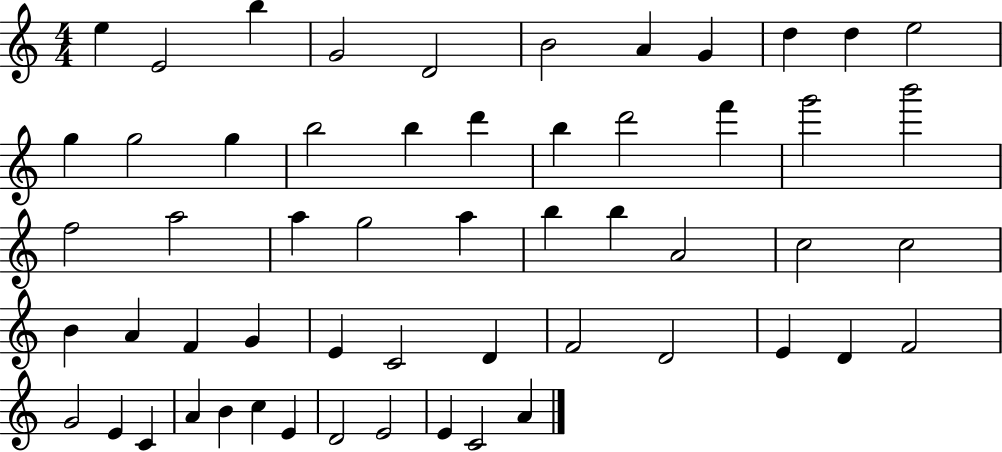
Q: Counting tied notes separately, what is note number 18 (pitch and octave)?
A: B5